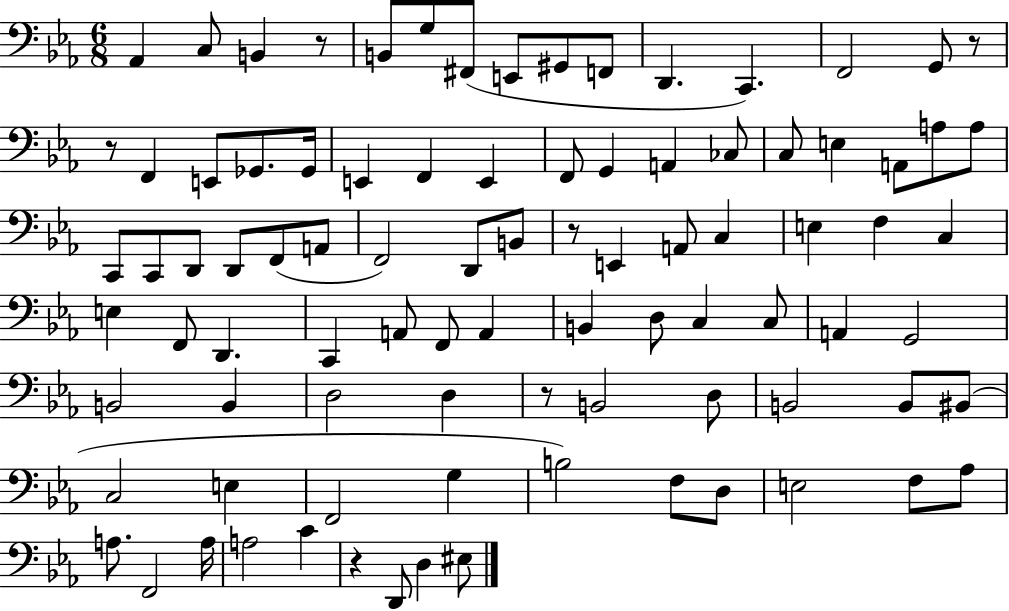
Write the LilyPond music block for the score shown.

{
  \clef bass
  \numericTimeSignature
  \time 6/8
  \key ees \major
  aes,4 c8 b,4 r8 | b,8 g8 fis,8( e,8 gis,8 f,8 | d,4. c,4.) | f,2 g,8 r8 | \break r8 f,4 e,8 ges,8. ges,16 | e,4 f,4 e,4 | f,8 g,4 a,4 ces8 | c8 e4 a,8 a8 a8 | \break c,8 c,8 d,8 d,8 f,8( a,8 | f,2) d,8 b,8 | r8 e,4 a,8 c4 | e4 f4 c4 | \break e4 f,8 d,4. | c,4 a,8 f,8 a,4 | b,4 d8 c4 c8 | a,4 g,2 | \break b,2 b,4 | d2 d4 | r8 b,2 d8 | b,2 b,8 bis,8( | \break c2 e4 | f,2 g4 | b2) f8 d8 | e2 f8 aes8 | \break a8. f,2 a16 | a2 c'4 | r4 d,8 d4 eis8 | \bar "|."
}